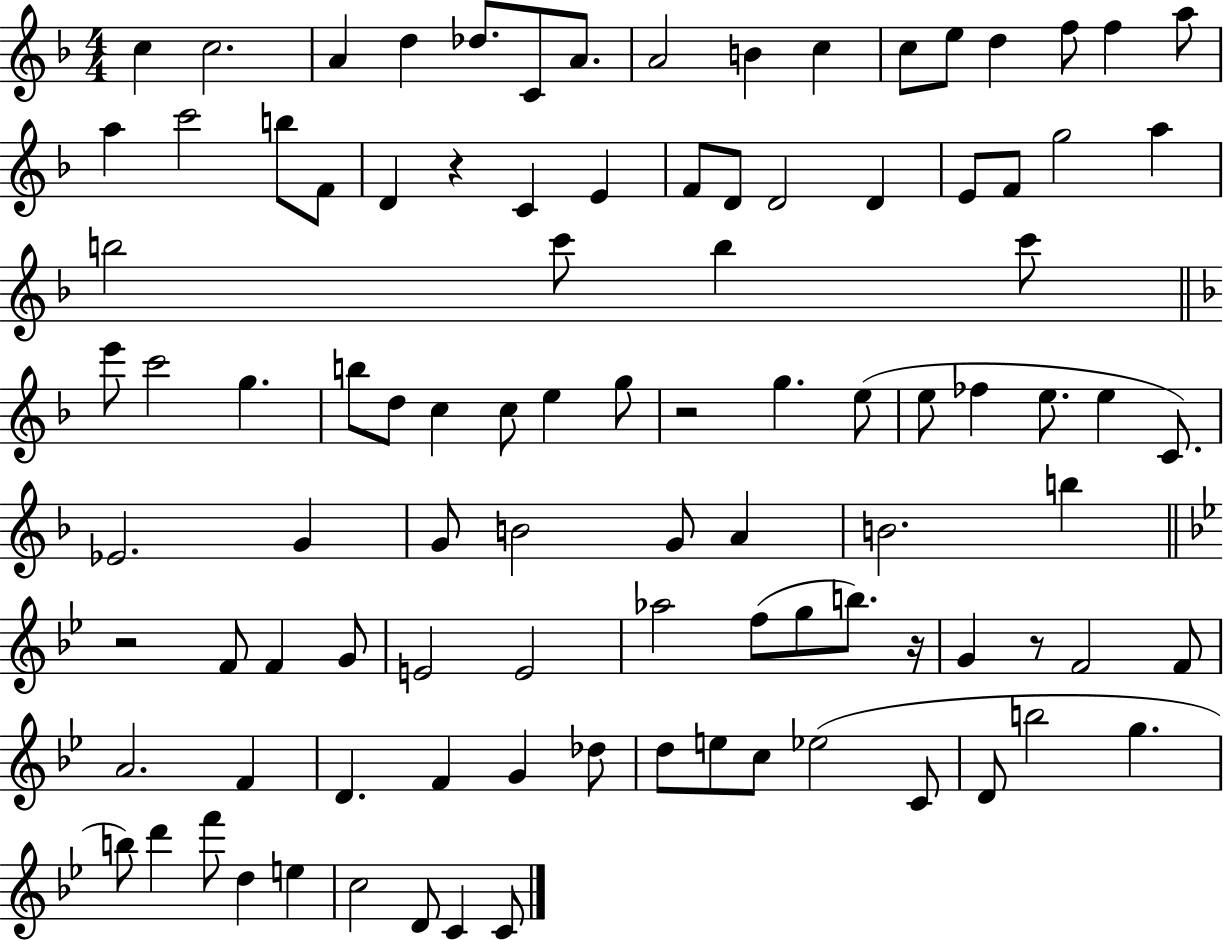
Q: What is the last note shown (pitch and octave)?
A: C4